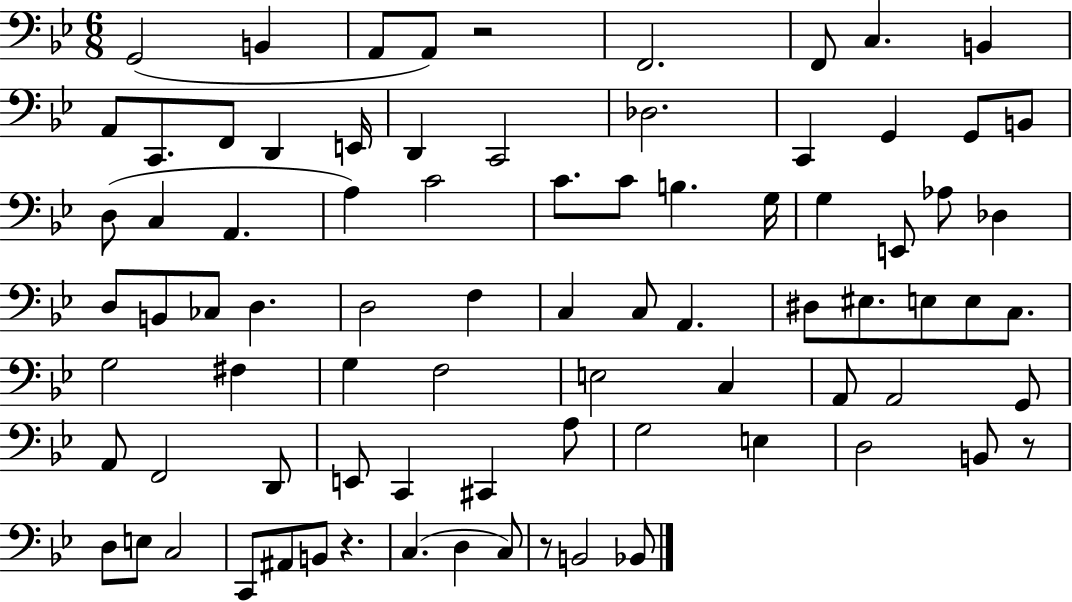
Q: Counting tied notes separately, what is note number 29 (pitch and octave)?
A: G3